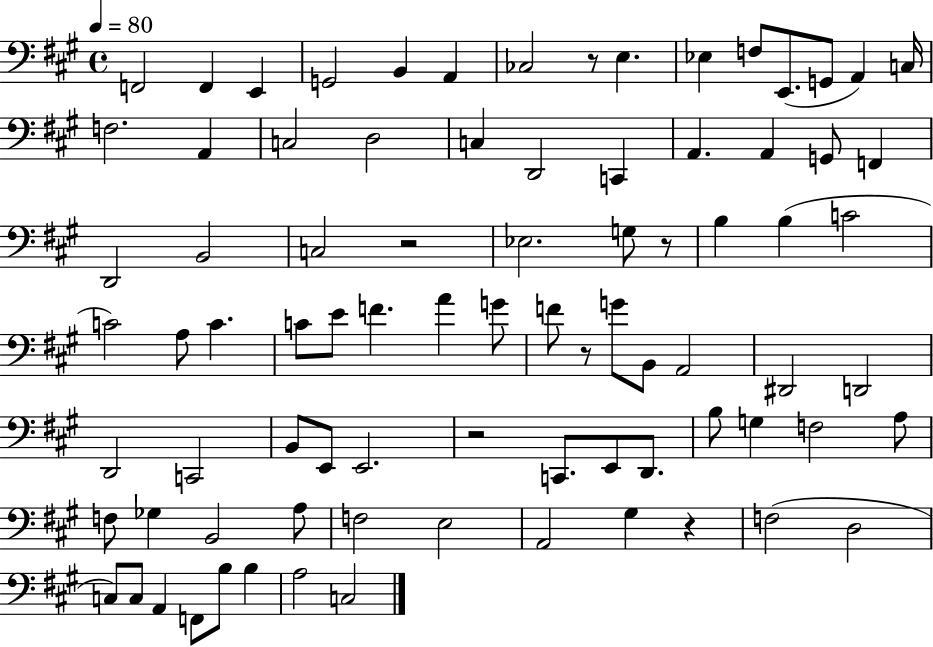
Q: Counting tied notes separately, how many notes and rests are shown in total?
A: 83